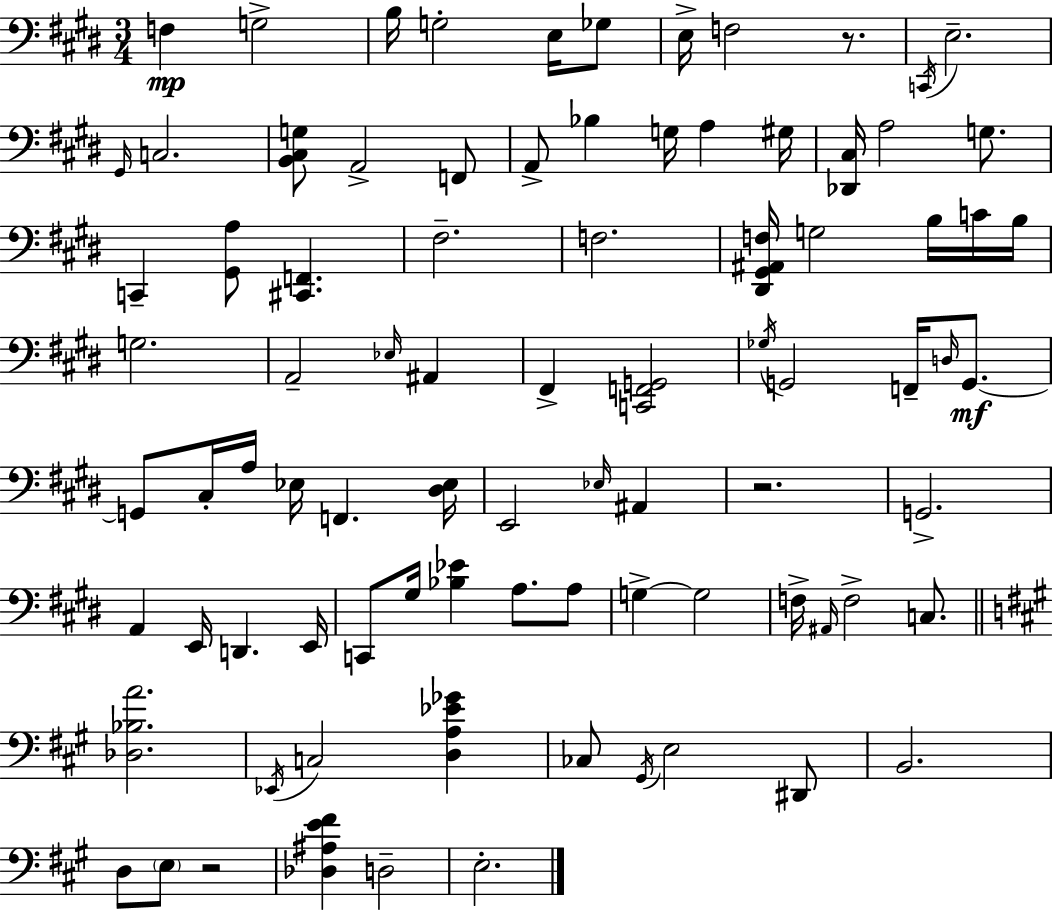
{
  \clef bass
  \numericTimeSignature
  \time 3/4
  \key e \major
  f4\mp g2-> | b16 g2-. e16 ges8 | e16-> f2 r8. | \acciaccatura { c,16 } e2.-- | \break \grace { gis,16 } c2. | <b, cis g>8 a,2-> f,8 | a,8-> bes4 g16 a4 gis16 | <des, cis>16 a2 g8. | \break c,4-- <gis, a>8 <cis, f,>4. | fis2.-- | f2. | <dis, gis, ais, f>16 g2 b16 c'16 b16 | \break g2. | a,2-- \grace { ees16 } ais,4 | fis,4-> <c, f, g,>2 | \acciaccatura { ges16 } g,2 f,16-- \grace { d16 }\mf g,8.~ | \break g,8 cis16-. a16 ees16 f,4. <dis ees>16 | e,2 \grace { ees16 } ais,4 | r2. | g,2.-> | \break a,4 e,16 d,4. e,16 | c,8 gis16 <bes ees'>4 a8. a8 | g4->~ g2 | f16-> \grace { ais,16 } f2-> c8. | \break \bar "||" \break \key a \major <des bes a'>2. | \acciaccatura { ees,16 } c2 <d a ees' ges'>4 | ces8 \acciaccatura { gis,16 } e2 dis,8 | b,2. | \break d8 \parenthesize e8 r2 | <des ais e' fis'>4 d2-- | e2.-. | \bar "|."
}